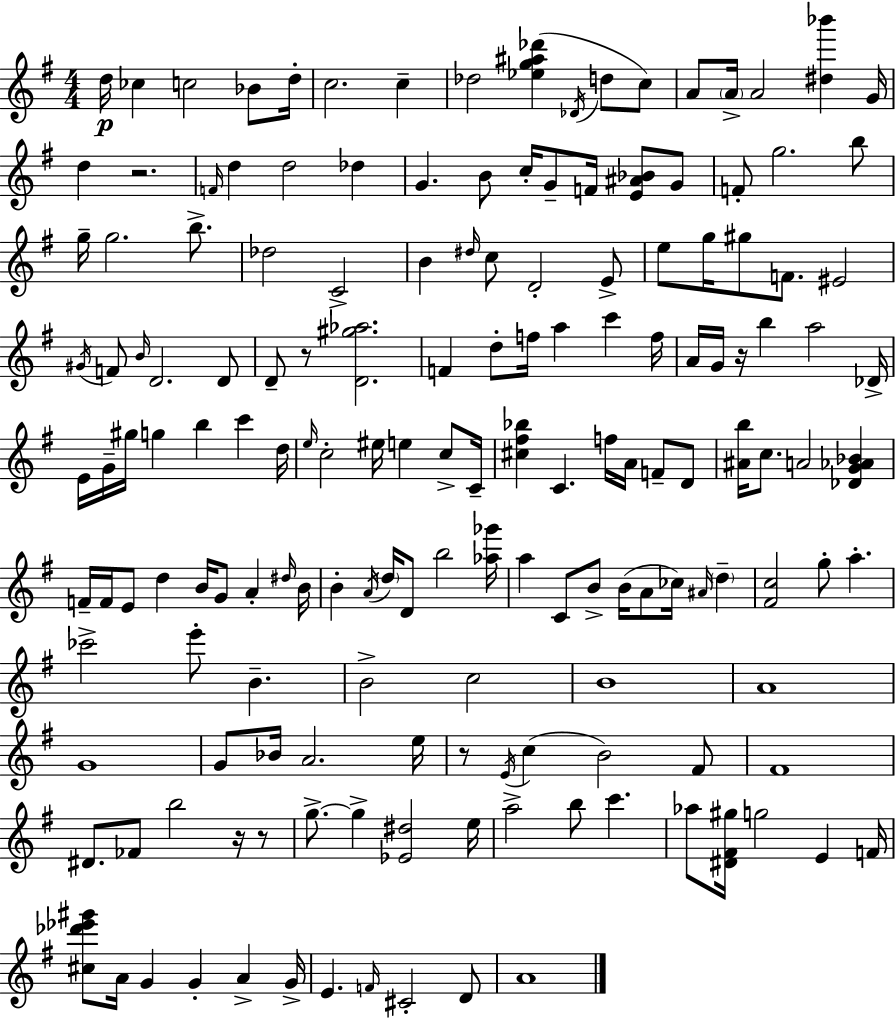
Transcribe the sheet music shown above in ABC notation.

X:1
T:
M:4/4
L:1/8
K:Em
!p!d/2 _c2 =c4 _B .d/2 | c6 !tenuto!c2 | _d4 ([_eg^a_d']2 {/_D/2} =d c) | A !accent!A/2 A4 [^d_b']2 G/2 |
d2 z6 | {=F/2} d2 d4 _d2 | G3 B .c/2 !tenuto!G =F/2 [E^A_B] G | .=F g6 b |
!tenuto!g/2 g6 !accent!b3/2 | _d4 !accent!C4 | B2 {^d/2} c .=D4 !accent!E | e g/2 ^g =F3/2 ^E4 |
{/^G/2} =F {B/2} D6 D | !tenuto!D z [D^g_a]6 | =F2 .d =f/2 a2 c'2 =f/2 | A/2 G/2 z/2 b2 a4 !accent!_D/2 |
E/2 !tenuto!G/2 ^g/2 =g2 b2 c'2 d/2 | {e/2} .c4 ^e/2 =e2 !accent!c !tenuto!C/2 | [^cf_b]2 =C3 =f/2 A/2 !tenuto!=F D | [^Ab]/2 c3/2 =A4 [_DG_A_B]2 |
!tenuto!=F/2 =F/2 E d2 B/2 G .A2 {^d/2} B/2 | .B2 {/A/2} d/2 D b4 [_a_g']/2 | a2 C !accent!B (B/2 A _c/2) {^A/2} !tenuto!d2 | [Fc]4 .g .a3 |
!accent!_c'4 .e' !tenuto!B3 | !accent!B4 c4 | B8 | A8 |
G8 | G _B/2 A6 e/2 | z {/E/2} (c2 B4) F | F8 |
^D3/2 _F b4 z/2 z | !accent!g3/2- !accent!g2 [_E^d]4 =e/2 | !accent!a4 b c'3 | _a [^DF^g]/2 =g4 E2 =F/2 |
[^c_d'_e'^g'] A/2 =G2 .=G2 !accent!A2 !accent!=G/2 | E3 {=F/2} .^C4 D | A8 |]